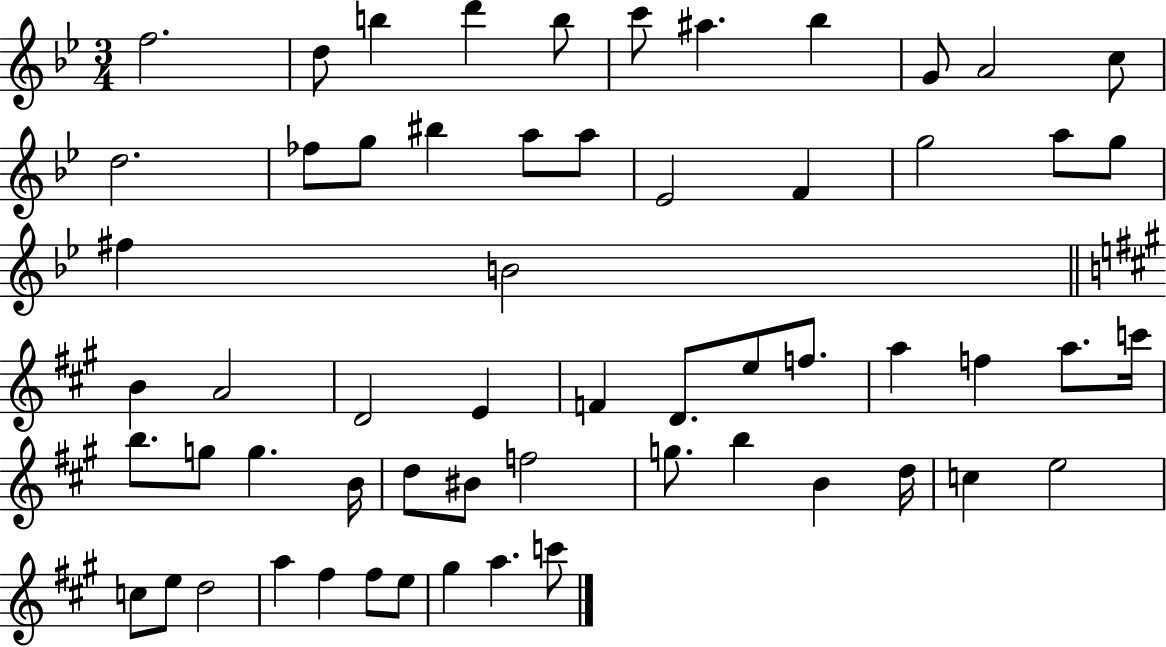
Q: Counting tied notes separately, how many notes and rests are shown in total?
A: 59